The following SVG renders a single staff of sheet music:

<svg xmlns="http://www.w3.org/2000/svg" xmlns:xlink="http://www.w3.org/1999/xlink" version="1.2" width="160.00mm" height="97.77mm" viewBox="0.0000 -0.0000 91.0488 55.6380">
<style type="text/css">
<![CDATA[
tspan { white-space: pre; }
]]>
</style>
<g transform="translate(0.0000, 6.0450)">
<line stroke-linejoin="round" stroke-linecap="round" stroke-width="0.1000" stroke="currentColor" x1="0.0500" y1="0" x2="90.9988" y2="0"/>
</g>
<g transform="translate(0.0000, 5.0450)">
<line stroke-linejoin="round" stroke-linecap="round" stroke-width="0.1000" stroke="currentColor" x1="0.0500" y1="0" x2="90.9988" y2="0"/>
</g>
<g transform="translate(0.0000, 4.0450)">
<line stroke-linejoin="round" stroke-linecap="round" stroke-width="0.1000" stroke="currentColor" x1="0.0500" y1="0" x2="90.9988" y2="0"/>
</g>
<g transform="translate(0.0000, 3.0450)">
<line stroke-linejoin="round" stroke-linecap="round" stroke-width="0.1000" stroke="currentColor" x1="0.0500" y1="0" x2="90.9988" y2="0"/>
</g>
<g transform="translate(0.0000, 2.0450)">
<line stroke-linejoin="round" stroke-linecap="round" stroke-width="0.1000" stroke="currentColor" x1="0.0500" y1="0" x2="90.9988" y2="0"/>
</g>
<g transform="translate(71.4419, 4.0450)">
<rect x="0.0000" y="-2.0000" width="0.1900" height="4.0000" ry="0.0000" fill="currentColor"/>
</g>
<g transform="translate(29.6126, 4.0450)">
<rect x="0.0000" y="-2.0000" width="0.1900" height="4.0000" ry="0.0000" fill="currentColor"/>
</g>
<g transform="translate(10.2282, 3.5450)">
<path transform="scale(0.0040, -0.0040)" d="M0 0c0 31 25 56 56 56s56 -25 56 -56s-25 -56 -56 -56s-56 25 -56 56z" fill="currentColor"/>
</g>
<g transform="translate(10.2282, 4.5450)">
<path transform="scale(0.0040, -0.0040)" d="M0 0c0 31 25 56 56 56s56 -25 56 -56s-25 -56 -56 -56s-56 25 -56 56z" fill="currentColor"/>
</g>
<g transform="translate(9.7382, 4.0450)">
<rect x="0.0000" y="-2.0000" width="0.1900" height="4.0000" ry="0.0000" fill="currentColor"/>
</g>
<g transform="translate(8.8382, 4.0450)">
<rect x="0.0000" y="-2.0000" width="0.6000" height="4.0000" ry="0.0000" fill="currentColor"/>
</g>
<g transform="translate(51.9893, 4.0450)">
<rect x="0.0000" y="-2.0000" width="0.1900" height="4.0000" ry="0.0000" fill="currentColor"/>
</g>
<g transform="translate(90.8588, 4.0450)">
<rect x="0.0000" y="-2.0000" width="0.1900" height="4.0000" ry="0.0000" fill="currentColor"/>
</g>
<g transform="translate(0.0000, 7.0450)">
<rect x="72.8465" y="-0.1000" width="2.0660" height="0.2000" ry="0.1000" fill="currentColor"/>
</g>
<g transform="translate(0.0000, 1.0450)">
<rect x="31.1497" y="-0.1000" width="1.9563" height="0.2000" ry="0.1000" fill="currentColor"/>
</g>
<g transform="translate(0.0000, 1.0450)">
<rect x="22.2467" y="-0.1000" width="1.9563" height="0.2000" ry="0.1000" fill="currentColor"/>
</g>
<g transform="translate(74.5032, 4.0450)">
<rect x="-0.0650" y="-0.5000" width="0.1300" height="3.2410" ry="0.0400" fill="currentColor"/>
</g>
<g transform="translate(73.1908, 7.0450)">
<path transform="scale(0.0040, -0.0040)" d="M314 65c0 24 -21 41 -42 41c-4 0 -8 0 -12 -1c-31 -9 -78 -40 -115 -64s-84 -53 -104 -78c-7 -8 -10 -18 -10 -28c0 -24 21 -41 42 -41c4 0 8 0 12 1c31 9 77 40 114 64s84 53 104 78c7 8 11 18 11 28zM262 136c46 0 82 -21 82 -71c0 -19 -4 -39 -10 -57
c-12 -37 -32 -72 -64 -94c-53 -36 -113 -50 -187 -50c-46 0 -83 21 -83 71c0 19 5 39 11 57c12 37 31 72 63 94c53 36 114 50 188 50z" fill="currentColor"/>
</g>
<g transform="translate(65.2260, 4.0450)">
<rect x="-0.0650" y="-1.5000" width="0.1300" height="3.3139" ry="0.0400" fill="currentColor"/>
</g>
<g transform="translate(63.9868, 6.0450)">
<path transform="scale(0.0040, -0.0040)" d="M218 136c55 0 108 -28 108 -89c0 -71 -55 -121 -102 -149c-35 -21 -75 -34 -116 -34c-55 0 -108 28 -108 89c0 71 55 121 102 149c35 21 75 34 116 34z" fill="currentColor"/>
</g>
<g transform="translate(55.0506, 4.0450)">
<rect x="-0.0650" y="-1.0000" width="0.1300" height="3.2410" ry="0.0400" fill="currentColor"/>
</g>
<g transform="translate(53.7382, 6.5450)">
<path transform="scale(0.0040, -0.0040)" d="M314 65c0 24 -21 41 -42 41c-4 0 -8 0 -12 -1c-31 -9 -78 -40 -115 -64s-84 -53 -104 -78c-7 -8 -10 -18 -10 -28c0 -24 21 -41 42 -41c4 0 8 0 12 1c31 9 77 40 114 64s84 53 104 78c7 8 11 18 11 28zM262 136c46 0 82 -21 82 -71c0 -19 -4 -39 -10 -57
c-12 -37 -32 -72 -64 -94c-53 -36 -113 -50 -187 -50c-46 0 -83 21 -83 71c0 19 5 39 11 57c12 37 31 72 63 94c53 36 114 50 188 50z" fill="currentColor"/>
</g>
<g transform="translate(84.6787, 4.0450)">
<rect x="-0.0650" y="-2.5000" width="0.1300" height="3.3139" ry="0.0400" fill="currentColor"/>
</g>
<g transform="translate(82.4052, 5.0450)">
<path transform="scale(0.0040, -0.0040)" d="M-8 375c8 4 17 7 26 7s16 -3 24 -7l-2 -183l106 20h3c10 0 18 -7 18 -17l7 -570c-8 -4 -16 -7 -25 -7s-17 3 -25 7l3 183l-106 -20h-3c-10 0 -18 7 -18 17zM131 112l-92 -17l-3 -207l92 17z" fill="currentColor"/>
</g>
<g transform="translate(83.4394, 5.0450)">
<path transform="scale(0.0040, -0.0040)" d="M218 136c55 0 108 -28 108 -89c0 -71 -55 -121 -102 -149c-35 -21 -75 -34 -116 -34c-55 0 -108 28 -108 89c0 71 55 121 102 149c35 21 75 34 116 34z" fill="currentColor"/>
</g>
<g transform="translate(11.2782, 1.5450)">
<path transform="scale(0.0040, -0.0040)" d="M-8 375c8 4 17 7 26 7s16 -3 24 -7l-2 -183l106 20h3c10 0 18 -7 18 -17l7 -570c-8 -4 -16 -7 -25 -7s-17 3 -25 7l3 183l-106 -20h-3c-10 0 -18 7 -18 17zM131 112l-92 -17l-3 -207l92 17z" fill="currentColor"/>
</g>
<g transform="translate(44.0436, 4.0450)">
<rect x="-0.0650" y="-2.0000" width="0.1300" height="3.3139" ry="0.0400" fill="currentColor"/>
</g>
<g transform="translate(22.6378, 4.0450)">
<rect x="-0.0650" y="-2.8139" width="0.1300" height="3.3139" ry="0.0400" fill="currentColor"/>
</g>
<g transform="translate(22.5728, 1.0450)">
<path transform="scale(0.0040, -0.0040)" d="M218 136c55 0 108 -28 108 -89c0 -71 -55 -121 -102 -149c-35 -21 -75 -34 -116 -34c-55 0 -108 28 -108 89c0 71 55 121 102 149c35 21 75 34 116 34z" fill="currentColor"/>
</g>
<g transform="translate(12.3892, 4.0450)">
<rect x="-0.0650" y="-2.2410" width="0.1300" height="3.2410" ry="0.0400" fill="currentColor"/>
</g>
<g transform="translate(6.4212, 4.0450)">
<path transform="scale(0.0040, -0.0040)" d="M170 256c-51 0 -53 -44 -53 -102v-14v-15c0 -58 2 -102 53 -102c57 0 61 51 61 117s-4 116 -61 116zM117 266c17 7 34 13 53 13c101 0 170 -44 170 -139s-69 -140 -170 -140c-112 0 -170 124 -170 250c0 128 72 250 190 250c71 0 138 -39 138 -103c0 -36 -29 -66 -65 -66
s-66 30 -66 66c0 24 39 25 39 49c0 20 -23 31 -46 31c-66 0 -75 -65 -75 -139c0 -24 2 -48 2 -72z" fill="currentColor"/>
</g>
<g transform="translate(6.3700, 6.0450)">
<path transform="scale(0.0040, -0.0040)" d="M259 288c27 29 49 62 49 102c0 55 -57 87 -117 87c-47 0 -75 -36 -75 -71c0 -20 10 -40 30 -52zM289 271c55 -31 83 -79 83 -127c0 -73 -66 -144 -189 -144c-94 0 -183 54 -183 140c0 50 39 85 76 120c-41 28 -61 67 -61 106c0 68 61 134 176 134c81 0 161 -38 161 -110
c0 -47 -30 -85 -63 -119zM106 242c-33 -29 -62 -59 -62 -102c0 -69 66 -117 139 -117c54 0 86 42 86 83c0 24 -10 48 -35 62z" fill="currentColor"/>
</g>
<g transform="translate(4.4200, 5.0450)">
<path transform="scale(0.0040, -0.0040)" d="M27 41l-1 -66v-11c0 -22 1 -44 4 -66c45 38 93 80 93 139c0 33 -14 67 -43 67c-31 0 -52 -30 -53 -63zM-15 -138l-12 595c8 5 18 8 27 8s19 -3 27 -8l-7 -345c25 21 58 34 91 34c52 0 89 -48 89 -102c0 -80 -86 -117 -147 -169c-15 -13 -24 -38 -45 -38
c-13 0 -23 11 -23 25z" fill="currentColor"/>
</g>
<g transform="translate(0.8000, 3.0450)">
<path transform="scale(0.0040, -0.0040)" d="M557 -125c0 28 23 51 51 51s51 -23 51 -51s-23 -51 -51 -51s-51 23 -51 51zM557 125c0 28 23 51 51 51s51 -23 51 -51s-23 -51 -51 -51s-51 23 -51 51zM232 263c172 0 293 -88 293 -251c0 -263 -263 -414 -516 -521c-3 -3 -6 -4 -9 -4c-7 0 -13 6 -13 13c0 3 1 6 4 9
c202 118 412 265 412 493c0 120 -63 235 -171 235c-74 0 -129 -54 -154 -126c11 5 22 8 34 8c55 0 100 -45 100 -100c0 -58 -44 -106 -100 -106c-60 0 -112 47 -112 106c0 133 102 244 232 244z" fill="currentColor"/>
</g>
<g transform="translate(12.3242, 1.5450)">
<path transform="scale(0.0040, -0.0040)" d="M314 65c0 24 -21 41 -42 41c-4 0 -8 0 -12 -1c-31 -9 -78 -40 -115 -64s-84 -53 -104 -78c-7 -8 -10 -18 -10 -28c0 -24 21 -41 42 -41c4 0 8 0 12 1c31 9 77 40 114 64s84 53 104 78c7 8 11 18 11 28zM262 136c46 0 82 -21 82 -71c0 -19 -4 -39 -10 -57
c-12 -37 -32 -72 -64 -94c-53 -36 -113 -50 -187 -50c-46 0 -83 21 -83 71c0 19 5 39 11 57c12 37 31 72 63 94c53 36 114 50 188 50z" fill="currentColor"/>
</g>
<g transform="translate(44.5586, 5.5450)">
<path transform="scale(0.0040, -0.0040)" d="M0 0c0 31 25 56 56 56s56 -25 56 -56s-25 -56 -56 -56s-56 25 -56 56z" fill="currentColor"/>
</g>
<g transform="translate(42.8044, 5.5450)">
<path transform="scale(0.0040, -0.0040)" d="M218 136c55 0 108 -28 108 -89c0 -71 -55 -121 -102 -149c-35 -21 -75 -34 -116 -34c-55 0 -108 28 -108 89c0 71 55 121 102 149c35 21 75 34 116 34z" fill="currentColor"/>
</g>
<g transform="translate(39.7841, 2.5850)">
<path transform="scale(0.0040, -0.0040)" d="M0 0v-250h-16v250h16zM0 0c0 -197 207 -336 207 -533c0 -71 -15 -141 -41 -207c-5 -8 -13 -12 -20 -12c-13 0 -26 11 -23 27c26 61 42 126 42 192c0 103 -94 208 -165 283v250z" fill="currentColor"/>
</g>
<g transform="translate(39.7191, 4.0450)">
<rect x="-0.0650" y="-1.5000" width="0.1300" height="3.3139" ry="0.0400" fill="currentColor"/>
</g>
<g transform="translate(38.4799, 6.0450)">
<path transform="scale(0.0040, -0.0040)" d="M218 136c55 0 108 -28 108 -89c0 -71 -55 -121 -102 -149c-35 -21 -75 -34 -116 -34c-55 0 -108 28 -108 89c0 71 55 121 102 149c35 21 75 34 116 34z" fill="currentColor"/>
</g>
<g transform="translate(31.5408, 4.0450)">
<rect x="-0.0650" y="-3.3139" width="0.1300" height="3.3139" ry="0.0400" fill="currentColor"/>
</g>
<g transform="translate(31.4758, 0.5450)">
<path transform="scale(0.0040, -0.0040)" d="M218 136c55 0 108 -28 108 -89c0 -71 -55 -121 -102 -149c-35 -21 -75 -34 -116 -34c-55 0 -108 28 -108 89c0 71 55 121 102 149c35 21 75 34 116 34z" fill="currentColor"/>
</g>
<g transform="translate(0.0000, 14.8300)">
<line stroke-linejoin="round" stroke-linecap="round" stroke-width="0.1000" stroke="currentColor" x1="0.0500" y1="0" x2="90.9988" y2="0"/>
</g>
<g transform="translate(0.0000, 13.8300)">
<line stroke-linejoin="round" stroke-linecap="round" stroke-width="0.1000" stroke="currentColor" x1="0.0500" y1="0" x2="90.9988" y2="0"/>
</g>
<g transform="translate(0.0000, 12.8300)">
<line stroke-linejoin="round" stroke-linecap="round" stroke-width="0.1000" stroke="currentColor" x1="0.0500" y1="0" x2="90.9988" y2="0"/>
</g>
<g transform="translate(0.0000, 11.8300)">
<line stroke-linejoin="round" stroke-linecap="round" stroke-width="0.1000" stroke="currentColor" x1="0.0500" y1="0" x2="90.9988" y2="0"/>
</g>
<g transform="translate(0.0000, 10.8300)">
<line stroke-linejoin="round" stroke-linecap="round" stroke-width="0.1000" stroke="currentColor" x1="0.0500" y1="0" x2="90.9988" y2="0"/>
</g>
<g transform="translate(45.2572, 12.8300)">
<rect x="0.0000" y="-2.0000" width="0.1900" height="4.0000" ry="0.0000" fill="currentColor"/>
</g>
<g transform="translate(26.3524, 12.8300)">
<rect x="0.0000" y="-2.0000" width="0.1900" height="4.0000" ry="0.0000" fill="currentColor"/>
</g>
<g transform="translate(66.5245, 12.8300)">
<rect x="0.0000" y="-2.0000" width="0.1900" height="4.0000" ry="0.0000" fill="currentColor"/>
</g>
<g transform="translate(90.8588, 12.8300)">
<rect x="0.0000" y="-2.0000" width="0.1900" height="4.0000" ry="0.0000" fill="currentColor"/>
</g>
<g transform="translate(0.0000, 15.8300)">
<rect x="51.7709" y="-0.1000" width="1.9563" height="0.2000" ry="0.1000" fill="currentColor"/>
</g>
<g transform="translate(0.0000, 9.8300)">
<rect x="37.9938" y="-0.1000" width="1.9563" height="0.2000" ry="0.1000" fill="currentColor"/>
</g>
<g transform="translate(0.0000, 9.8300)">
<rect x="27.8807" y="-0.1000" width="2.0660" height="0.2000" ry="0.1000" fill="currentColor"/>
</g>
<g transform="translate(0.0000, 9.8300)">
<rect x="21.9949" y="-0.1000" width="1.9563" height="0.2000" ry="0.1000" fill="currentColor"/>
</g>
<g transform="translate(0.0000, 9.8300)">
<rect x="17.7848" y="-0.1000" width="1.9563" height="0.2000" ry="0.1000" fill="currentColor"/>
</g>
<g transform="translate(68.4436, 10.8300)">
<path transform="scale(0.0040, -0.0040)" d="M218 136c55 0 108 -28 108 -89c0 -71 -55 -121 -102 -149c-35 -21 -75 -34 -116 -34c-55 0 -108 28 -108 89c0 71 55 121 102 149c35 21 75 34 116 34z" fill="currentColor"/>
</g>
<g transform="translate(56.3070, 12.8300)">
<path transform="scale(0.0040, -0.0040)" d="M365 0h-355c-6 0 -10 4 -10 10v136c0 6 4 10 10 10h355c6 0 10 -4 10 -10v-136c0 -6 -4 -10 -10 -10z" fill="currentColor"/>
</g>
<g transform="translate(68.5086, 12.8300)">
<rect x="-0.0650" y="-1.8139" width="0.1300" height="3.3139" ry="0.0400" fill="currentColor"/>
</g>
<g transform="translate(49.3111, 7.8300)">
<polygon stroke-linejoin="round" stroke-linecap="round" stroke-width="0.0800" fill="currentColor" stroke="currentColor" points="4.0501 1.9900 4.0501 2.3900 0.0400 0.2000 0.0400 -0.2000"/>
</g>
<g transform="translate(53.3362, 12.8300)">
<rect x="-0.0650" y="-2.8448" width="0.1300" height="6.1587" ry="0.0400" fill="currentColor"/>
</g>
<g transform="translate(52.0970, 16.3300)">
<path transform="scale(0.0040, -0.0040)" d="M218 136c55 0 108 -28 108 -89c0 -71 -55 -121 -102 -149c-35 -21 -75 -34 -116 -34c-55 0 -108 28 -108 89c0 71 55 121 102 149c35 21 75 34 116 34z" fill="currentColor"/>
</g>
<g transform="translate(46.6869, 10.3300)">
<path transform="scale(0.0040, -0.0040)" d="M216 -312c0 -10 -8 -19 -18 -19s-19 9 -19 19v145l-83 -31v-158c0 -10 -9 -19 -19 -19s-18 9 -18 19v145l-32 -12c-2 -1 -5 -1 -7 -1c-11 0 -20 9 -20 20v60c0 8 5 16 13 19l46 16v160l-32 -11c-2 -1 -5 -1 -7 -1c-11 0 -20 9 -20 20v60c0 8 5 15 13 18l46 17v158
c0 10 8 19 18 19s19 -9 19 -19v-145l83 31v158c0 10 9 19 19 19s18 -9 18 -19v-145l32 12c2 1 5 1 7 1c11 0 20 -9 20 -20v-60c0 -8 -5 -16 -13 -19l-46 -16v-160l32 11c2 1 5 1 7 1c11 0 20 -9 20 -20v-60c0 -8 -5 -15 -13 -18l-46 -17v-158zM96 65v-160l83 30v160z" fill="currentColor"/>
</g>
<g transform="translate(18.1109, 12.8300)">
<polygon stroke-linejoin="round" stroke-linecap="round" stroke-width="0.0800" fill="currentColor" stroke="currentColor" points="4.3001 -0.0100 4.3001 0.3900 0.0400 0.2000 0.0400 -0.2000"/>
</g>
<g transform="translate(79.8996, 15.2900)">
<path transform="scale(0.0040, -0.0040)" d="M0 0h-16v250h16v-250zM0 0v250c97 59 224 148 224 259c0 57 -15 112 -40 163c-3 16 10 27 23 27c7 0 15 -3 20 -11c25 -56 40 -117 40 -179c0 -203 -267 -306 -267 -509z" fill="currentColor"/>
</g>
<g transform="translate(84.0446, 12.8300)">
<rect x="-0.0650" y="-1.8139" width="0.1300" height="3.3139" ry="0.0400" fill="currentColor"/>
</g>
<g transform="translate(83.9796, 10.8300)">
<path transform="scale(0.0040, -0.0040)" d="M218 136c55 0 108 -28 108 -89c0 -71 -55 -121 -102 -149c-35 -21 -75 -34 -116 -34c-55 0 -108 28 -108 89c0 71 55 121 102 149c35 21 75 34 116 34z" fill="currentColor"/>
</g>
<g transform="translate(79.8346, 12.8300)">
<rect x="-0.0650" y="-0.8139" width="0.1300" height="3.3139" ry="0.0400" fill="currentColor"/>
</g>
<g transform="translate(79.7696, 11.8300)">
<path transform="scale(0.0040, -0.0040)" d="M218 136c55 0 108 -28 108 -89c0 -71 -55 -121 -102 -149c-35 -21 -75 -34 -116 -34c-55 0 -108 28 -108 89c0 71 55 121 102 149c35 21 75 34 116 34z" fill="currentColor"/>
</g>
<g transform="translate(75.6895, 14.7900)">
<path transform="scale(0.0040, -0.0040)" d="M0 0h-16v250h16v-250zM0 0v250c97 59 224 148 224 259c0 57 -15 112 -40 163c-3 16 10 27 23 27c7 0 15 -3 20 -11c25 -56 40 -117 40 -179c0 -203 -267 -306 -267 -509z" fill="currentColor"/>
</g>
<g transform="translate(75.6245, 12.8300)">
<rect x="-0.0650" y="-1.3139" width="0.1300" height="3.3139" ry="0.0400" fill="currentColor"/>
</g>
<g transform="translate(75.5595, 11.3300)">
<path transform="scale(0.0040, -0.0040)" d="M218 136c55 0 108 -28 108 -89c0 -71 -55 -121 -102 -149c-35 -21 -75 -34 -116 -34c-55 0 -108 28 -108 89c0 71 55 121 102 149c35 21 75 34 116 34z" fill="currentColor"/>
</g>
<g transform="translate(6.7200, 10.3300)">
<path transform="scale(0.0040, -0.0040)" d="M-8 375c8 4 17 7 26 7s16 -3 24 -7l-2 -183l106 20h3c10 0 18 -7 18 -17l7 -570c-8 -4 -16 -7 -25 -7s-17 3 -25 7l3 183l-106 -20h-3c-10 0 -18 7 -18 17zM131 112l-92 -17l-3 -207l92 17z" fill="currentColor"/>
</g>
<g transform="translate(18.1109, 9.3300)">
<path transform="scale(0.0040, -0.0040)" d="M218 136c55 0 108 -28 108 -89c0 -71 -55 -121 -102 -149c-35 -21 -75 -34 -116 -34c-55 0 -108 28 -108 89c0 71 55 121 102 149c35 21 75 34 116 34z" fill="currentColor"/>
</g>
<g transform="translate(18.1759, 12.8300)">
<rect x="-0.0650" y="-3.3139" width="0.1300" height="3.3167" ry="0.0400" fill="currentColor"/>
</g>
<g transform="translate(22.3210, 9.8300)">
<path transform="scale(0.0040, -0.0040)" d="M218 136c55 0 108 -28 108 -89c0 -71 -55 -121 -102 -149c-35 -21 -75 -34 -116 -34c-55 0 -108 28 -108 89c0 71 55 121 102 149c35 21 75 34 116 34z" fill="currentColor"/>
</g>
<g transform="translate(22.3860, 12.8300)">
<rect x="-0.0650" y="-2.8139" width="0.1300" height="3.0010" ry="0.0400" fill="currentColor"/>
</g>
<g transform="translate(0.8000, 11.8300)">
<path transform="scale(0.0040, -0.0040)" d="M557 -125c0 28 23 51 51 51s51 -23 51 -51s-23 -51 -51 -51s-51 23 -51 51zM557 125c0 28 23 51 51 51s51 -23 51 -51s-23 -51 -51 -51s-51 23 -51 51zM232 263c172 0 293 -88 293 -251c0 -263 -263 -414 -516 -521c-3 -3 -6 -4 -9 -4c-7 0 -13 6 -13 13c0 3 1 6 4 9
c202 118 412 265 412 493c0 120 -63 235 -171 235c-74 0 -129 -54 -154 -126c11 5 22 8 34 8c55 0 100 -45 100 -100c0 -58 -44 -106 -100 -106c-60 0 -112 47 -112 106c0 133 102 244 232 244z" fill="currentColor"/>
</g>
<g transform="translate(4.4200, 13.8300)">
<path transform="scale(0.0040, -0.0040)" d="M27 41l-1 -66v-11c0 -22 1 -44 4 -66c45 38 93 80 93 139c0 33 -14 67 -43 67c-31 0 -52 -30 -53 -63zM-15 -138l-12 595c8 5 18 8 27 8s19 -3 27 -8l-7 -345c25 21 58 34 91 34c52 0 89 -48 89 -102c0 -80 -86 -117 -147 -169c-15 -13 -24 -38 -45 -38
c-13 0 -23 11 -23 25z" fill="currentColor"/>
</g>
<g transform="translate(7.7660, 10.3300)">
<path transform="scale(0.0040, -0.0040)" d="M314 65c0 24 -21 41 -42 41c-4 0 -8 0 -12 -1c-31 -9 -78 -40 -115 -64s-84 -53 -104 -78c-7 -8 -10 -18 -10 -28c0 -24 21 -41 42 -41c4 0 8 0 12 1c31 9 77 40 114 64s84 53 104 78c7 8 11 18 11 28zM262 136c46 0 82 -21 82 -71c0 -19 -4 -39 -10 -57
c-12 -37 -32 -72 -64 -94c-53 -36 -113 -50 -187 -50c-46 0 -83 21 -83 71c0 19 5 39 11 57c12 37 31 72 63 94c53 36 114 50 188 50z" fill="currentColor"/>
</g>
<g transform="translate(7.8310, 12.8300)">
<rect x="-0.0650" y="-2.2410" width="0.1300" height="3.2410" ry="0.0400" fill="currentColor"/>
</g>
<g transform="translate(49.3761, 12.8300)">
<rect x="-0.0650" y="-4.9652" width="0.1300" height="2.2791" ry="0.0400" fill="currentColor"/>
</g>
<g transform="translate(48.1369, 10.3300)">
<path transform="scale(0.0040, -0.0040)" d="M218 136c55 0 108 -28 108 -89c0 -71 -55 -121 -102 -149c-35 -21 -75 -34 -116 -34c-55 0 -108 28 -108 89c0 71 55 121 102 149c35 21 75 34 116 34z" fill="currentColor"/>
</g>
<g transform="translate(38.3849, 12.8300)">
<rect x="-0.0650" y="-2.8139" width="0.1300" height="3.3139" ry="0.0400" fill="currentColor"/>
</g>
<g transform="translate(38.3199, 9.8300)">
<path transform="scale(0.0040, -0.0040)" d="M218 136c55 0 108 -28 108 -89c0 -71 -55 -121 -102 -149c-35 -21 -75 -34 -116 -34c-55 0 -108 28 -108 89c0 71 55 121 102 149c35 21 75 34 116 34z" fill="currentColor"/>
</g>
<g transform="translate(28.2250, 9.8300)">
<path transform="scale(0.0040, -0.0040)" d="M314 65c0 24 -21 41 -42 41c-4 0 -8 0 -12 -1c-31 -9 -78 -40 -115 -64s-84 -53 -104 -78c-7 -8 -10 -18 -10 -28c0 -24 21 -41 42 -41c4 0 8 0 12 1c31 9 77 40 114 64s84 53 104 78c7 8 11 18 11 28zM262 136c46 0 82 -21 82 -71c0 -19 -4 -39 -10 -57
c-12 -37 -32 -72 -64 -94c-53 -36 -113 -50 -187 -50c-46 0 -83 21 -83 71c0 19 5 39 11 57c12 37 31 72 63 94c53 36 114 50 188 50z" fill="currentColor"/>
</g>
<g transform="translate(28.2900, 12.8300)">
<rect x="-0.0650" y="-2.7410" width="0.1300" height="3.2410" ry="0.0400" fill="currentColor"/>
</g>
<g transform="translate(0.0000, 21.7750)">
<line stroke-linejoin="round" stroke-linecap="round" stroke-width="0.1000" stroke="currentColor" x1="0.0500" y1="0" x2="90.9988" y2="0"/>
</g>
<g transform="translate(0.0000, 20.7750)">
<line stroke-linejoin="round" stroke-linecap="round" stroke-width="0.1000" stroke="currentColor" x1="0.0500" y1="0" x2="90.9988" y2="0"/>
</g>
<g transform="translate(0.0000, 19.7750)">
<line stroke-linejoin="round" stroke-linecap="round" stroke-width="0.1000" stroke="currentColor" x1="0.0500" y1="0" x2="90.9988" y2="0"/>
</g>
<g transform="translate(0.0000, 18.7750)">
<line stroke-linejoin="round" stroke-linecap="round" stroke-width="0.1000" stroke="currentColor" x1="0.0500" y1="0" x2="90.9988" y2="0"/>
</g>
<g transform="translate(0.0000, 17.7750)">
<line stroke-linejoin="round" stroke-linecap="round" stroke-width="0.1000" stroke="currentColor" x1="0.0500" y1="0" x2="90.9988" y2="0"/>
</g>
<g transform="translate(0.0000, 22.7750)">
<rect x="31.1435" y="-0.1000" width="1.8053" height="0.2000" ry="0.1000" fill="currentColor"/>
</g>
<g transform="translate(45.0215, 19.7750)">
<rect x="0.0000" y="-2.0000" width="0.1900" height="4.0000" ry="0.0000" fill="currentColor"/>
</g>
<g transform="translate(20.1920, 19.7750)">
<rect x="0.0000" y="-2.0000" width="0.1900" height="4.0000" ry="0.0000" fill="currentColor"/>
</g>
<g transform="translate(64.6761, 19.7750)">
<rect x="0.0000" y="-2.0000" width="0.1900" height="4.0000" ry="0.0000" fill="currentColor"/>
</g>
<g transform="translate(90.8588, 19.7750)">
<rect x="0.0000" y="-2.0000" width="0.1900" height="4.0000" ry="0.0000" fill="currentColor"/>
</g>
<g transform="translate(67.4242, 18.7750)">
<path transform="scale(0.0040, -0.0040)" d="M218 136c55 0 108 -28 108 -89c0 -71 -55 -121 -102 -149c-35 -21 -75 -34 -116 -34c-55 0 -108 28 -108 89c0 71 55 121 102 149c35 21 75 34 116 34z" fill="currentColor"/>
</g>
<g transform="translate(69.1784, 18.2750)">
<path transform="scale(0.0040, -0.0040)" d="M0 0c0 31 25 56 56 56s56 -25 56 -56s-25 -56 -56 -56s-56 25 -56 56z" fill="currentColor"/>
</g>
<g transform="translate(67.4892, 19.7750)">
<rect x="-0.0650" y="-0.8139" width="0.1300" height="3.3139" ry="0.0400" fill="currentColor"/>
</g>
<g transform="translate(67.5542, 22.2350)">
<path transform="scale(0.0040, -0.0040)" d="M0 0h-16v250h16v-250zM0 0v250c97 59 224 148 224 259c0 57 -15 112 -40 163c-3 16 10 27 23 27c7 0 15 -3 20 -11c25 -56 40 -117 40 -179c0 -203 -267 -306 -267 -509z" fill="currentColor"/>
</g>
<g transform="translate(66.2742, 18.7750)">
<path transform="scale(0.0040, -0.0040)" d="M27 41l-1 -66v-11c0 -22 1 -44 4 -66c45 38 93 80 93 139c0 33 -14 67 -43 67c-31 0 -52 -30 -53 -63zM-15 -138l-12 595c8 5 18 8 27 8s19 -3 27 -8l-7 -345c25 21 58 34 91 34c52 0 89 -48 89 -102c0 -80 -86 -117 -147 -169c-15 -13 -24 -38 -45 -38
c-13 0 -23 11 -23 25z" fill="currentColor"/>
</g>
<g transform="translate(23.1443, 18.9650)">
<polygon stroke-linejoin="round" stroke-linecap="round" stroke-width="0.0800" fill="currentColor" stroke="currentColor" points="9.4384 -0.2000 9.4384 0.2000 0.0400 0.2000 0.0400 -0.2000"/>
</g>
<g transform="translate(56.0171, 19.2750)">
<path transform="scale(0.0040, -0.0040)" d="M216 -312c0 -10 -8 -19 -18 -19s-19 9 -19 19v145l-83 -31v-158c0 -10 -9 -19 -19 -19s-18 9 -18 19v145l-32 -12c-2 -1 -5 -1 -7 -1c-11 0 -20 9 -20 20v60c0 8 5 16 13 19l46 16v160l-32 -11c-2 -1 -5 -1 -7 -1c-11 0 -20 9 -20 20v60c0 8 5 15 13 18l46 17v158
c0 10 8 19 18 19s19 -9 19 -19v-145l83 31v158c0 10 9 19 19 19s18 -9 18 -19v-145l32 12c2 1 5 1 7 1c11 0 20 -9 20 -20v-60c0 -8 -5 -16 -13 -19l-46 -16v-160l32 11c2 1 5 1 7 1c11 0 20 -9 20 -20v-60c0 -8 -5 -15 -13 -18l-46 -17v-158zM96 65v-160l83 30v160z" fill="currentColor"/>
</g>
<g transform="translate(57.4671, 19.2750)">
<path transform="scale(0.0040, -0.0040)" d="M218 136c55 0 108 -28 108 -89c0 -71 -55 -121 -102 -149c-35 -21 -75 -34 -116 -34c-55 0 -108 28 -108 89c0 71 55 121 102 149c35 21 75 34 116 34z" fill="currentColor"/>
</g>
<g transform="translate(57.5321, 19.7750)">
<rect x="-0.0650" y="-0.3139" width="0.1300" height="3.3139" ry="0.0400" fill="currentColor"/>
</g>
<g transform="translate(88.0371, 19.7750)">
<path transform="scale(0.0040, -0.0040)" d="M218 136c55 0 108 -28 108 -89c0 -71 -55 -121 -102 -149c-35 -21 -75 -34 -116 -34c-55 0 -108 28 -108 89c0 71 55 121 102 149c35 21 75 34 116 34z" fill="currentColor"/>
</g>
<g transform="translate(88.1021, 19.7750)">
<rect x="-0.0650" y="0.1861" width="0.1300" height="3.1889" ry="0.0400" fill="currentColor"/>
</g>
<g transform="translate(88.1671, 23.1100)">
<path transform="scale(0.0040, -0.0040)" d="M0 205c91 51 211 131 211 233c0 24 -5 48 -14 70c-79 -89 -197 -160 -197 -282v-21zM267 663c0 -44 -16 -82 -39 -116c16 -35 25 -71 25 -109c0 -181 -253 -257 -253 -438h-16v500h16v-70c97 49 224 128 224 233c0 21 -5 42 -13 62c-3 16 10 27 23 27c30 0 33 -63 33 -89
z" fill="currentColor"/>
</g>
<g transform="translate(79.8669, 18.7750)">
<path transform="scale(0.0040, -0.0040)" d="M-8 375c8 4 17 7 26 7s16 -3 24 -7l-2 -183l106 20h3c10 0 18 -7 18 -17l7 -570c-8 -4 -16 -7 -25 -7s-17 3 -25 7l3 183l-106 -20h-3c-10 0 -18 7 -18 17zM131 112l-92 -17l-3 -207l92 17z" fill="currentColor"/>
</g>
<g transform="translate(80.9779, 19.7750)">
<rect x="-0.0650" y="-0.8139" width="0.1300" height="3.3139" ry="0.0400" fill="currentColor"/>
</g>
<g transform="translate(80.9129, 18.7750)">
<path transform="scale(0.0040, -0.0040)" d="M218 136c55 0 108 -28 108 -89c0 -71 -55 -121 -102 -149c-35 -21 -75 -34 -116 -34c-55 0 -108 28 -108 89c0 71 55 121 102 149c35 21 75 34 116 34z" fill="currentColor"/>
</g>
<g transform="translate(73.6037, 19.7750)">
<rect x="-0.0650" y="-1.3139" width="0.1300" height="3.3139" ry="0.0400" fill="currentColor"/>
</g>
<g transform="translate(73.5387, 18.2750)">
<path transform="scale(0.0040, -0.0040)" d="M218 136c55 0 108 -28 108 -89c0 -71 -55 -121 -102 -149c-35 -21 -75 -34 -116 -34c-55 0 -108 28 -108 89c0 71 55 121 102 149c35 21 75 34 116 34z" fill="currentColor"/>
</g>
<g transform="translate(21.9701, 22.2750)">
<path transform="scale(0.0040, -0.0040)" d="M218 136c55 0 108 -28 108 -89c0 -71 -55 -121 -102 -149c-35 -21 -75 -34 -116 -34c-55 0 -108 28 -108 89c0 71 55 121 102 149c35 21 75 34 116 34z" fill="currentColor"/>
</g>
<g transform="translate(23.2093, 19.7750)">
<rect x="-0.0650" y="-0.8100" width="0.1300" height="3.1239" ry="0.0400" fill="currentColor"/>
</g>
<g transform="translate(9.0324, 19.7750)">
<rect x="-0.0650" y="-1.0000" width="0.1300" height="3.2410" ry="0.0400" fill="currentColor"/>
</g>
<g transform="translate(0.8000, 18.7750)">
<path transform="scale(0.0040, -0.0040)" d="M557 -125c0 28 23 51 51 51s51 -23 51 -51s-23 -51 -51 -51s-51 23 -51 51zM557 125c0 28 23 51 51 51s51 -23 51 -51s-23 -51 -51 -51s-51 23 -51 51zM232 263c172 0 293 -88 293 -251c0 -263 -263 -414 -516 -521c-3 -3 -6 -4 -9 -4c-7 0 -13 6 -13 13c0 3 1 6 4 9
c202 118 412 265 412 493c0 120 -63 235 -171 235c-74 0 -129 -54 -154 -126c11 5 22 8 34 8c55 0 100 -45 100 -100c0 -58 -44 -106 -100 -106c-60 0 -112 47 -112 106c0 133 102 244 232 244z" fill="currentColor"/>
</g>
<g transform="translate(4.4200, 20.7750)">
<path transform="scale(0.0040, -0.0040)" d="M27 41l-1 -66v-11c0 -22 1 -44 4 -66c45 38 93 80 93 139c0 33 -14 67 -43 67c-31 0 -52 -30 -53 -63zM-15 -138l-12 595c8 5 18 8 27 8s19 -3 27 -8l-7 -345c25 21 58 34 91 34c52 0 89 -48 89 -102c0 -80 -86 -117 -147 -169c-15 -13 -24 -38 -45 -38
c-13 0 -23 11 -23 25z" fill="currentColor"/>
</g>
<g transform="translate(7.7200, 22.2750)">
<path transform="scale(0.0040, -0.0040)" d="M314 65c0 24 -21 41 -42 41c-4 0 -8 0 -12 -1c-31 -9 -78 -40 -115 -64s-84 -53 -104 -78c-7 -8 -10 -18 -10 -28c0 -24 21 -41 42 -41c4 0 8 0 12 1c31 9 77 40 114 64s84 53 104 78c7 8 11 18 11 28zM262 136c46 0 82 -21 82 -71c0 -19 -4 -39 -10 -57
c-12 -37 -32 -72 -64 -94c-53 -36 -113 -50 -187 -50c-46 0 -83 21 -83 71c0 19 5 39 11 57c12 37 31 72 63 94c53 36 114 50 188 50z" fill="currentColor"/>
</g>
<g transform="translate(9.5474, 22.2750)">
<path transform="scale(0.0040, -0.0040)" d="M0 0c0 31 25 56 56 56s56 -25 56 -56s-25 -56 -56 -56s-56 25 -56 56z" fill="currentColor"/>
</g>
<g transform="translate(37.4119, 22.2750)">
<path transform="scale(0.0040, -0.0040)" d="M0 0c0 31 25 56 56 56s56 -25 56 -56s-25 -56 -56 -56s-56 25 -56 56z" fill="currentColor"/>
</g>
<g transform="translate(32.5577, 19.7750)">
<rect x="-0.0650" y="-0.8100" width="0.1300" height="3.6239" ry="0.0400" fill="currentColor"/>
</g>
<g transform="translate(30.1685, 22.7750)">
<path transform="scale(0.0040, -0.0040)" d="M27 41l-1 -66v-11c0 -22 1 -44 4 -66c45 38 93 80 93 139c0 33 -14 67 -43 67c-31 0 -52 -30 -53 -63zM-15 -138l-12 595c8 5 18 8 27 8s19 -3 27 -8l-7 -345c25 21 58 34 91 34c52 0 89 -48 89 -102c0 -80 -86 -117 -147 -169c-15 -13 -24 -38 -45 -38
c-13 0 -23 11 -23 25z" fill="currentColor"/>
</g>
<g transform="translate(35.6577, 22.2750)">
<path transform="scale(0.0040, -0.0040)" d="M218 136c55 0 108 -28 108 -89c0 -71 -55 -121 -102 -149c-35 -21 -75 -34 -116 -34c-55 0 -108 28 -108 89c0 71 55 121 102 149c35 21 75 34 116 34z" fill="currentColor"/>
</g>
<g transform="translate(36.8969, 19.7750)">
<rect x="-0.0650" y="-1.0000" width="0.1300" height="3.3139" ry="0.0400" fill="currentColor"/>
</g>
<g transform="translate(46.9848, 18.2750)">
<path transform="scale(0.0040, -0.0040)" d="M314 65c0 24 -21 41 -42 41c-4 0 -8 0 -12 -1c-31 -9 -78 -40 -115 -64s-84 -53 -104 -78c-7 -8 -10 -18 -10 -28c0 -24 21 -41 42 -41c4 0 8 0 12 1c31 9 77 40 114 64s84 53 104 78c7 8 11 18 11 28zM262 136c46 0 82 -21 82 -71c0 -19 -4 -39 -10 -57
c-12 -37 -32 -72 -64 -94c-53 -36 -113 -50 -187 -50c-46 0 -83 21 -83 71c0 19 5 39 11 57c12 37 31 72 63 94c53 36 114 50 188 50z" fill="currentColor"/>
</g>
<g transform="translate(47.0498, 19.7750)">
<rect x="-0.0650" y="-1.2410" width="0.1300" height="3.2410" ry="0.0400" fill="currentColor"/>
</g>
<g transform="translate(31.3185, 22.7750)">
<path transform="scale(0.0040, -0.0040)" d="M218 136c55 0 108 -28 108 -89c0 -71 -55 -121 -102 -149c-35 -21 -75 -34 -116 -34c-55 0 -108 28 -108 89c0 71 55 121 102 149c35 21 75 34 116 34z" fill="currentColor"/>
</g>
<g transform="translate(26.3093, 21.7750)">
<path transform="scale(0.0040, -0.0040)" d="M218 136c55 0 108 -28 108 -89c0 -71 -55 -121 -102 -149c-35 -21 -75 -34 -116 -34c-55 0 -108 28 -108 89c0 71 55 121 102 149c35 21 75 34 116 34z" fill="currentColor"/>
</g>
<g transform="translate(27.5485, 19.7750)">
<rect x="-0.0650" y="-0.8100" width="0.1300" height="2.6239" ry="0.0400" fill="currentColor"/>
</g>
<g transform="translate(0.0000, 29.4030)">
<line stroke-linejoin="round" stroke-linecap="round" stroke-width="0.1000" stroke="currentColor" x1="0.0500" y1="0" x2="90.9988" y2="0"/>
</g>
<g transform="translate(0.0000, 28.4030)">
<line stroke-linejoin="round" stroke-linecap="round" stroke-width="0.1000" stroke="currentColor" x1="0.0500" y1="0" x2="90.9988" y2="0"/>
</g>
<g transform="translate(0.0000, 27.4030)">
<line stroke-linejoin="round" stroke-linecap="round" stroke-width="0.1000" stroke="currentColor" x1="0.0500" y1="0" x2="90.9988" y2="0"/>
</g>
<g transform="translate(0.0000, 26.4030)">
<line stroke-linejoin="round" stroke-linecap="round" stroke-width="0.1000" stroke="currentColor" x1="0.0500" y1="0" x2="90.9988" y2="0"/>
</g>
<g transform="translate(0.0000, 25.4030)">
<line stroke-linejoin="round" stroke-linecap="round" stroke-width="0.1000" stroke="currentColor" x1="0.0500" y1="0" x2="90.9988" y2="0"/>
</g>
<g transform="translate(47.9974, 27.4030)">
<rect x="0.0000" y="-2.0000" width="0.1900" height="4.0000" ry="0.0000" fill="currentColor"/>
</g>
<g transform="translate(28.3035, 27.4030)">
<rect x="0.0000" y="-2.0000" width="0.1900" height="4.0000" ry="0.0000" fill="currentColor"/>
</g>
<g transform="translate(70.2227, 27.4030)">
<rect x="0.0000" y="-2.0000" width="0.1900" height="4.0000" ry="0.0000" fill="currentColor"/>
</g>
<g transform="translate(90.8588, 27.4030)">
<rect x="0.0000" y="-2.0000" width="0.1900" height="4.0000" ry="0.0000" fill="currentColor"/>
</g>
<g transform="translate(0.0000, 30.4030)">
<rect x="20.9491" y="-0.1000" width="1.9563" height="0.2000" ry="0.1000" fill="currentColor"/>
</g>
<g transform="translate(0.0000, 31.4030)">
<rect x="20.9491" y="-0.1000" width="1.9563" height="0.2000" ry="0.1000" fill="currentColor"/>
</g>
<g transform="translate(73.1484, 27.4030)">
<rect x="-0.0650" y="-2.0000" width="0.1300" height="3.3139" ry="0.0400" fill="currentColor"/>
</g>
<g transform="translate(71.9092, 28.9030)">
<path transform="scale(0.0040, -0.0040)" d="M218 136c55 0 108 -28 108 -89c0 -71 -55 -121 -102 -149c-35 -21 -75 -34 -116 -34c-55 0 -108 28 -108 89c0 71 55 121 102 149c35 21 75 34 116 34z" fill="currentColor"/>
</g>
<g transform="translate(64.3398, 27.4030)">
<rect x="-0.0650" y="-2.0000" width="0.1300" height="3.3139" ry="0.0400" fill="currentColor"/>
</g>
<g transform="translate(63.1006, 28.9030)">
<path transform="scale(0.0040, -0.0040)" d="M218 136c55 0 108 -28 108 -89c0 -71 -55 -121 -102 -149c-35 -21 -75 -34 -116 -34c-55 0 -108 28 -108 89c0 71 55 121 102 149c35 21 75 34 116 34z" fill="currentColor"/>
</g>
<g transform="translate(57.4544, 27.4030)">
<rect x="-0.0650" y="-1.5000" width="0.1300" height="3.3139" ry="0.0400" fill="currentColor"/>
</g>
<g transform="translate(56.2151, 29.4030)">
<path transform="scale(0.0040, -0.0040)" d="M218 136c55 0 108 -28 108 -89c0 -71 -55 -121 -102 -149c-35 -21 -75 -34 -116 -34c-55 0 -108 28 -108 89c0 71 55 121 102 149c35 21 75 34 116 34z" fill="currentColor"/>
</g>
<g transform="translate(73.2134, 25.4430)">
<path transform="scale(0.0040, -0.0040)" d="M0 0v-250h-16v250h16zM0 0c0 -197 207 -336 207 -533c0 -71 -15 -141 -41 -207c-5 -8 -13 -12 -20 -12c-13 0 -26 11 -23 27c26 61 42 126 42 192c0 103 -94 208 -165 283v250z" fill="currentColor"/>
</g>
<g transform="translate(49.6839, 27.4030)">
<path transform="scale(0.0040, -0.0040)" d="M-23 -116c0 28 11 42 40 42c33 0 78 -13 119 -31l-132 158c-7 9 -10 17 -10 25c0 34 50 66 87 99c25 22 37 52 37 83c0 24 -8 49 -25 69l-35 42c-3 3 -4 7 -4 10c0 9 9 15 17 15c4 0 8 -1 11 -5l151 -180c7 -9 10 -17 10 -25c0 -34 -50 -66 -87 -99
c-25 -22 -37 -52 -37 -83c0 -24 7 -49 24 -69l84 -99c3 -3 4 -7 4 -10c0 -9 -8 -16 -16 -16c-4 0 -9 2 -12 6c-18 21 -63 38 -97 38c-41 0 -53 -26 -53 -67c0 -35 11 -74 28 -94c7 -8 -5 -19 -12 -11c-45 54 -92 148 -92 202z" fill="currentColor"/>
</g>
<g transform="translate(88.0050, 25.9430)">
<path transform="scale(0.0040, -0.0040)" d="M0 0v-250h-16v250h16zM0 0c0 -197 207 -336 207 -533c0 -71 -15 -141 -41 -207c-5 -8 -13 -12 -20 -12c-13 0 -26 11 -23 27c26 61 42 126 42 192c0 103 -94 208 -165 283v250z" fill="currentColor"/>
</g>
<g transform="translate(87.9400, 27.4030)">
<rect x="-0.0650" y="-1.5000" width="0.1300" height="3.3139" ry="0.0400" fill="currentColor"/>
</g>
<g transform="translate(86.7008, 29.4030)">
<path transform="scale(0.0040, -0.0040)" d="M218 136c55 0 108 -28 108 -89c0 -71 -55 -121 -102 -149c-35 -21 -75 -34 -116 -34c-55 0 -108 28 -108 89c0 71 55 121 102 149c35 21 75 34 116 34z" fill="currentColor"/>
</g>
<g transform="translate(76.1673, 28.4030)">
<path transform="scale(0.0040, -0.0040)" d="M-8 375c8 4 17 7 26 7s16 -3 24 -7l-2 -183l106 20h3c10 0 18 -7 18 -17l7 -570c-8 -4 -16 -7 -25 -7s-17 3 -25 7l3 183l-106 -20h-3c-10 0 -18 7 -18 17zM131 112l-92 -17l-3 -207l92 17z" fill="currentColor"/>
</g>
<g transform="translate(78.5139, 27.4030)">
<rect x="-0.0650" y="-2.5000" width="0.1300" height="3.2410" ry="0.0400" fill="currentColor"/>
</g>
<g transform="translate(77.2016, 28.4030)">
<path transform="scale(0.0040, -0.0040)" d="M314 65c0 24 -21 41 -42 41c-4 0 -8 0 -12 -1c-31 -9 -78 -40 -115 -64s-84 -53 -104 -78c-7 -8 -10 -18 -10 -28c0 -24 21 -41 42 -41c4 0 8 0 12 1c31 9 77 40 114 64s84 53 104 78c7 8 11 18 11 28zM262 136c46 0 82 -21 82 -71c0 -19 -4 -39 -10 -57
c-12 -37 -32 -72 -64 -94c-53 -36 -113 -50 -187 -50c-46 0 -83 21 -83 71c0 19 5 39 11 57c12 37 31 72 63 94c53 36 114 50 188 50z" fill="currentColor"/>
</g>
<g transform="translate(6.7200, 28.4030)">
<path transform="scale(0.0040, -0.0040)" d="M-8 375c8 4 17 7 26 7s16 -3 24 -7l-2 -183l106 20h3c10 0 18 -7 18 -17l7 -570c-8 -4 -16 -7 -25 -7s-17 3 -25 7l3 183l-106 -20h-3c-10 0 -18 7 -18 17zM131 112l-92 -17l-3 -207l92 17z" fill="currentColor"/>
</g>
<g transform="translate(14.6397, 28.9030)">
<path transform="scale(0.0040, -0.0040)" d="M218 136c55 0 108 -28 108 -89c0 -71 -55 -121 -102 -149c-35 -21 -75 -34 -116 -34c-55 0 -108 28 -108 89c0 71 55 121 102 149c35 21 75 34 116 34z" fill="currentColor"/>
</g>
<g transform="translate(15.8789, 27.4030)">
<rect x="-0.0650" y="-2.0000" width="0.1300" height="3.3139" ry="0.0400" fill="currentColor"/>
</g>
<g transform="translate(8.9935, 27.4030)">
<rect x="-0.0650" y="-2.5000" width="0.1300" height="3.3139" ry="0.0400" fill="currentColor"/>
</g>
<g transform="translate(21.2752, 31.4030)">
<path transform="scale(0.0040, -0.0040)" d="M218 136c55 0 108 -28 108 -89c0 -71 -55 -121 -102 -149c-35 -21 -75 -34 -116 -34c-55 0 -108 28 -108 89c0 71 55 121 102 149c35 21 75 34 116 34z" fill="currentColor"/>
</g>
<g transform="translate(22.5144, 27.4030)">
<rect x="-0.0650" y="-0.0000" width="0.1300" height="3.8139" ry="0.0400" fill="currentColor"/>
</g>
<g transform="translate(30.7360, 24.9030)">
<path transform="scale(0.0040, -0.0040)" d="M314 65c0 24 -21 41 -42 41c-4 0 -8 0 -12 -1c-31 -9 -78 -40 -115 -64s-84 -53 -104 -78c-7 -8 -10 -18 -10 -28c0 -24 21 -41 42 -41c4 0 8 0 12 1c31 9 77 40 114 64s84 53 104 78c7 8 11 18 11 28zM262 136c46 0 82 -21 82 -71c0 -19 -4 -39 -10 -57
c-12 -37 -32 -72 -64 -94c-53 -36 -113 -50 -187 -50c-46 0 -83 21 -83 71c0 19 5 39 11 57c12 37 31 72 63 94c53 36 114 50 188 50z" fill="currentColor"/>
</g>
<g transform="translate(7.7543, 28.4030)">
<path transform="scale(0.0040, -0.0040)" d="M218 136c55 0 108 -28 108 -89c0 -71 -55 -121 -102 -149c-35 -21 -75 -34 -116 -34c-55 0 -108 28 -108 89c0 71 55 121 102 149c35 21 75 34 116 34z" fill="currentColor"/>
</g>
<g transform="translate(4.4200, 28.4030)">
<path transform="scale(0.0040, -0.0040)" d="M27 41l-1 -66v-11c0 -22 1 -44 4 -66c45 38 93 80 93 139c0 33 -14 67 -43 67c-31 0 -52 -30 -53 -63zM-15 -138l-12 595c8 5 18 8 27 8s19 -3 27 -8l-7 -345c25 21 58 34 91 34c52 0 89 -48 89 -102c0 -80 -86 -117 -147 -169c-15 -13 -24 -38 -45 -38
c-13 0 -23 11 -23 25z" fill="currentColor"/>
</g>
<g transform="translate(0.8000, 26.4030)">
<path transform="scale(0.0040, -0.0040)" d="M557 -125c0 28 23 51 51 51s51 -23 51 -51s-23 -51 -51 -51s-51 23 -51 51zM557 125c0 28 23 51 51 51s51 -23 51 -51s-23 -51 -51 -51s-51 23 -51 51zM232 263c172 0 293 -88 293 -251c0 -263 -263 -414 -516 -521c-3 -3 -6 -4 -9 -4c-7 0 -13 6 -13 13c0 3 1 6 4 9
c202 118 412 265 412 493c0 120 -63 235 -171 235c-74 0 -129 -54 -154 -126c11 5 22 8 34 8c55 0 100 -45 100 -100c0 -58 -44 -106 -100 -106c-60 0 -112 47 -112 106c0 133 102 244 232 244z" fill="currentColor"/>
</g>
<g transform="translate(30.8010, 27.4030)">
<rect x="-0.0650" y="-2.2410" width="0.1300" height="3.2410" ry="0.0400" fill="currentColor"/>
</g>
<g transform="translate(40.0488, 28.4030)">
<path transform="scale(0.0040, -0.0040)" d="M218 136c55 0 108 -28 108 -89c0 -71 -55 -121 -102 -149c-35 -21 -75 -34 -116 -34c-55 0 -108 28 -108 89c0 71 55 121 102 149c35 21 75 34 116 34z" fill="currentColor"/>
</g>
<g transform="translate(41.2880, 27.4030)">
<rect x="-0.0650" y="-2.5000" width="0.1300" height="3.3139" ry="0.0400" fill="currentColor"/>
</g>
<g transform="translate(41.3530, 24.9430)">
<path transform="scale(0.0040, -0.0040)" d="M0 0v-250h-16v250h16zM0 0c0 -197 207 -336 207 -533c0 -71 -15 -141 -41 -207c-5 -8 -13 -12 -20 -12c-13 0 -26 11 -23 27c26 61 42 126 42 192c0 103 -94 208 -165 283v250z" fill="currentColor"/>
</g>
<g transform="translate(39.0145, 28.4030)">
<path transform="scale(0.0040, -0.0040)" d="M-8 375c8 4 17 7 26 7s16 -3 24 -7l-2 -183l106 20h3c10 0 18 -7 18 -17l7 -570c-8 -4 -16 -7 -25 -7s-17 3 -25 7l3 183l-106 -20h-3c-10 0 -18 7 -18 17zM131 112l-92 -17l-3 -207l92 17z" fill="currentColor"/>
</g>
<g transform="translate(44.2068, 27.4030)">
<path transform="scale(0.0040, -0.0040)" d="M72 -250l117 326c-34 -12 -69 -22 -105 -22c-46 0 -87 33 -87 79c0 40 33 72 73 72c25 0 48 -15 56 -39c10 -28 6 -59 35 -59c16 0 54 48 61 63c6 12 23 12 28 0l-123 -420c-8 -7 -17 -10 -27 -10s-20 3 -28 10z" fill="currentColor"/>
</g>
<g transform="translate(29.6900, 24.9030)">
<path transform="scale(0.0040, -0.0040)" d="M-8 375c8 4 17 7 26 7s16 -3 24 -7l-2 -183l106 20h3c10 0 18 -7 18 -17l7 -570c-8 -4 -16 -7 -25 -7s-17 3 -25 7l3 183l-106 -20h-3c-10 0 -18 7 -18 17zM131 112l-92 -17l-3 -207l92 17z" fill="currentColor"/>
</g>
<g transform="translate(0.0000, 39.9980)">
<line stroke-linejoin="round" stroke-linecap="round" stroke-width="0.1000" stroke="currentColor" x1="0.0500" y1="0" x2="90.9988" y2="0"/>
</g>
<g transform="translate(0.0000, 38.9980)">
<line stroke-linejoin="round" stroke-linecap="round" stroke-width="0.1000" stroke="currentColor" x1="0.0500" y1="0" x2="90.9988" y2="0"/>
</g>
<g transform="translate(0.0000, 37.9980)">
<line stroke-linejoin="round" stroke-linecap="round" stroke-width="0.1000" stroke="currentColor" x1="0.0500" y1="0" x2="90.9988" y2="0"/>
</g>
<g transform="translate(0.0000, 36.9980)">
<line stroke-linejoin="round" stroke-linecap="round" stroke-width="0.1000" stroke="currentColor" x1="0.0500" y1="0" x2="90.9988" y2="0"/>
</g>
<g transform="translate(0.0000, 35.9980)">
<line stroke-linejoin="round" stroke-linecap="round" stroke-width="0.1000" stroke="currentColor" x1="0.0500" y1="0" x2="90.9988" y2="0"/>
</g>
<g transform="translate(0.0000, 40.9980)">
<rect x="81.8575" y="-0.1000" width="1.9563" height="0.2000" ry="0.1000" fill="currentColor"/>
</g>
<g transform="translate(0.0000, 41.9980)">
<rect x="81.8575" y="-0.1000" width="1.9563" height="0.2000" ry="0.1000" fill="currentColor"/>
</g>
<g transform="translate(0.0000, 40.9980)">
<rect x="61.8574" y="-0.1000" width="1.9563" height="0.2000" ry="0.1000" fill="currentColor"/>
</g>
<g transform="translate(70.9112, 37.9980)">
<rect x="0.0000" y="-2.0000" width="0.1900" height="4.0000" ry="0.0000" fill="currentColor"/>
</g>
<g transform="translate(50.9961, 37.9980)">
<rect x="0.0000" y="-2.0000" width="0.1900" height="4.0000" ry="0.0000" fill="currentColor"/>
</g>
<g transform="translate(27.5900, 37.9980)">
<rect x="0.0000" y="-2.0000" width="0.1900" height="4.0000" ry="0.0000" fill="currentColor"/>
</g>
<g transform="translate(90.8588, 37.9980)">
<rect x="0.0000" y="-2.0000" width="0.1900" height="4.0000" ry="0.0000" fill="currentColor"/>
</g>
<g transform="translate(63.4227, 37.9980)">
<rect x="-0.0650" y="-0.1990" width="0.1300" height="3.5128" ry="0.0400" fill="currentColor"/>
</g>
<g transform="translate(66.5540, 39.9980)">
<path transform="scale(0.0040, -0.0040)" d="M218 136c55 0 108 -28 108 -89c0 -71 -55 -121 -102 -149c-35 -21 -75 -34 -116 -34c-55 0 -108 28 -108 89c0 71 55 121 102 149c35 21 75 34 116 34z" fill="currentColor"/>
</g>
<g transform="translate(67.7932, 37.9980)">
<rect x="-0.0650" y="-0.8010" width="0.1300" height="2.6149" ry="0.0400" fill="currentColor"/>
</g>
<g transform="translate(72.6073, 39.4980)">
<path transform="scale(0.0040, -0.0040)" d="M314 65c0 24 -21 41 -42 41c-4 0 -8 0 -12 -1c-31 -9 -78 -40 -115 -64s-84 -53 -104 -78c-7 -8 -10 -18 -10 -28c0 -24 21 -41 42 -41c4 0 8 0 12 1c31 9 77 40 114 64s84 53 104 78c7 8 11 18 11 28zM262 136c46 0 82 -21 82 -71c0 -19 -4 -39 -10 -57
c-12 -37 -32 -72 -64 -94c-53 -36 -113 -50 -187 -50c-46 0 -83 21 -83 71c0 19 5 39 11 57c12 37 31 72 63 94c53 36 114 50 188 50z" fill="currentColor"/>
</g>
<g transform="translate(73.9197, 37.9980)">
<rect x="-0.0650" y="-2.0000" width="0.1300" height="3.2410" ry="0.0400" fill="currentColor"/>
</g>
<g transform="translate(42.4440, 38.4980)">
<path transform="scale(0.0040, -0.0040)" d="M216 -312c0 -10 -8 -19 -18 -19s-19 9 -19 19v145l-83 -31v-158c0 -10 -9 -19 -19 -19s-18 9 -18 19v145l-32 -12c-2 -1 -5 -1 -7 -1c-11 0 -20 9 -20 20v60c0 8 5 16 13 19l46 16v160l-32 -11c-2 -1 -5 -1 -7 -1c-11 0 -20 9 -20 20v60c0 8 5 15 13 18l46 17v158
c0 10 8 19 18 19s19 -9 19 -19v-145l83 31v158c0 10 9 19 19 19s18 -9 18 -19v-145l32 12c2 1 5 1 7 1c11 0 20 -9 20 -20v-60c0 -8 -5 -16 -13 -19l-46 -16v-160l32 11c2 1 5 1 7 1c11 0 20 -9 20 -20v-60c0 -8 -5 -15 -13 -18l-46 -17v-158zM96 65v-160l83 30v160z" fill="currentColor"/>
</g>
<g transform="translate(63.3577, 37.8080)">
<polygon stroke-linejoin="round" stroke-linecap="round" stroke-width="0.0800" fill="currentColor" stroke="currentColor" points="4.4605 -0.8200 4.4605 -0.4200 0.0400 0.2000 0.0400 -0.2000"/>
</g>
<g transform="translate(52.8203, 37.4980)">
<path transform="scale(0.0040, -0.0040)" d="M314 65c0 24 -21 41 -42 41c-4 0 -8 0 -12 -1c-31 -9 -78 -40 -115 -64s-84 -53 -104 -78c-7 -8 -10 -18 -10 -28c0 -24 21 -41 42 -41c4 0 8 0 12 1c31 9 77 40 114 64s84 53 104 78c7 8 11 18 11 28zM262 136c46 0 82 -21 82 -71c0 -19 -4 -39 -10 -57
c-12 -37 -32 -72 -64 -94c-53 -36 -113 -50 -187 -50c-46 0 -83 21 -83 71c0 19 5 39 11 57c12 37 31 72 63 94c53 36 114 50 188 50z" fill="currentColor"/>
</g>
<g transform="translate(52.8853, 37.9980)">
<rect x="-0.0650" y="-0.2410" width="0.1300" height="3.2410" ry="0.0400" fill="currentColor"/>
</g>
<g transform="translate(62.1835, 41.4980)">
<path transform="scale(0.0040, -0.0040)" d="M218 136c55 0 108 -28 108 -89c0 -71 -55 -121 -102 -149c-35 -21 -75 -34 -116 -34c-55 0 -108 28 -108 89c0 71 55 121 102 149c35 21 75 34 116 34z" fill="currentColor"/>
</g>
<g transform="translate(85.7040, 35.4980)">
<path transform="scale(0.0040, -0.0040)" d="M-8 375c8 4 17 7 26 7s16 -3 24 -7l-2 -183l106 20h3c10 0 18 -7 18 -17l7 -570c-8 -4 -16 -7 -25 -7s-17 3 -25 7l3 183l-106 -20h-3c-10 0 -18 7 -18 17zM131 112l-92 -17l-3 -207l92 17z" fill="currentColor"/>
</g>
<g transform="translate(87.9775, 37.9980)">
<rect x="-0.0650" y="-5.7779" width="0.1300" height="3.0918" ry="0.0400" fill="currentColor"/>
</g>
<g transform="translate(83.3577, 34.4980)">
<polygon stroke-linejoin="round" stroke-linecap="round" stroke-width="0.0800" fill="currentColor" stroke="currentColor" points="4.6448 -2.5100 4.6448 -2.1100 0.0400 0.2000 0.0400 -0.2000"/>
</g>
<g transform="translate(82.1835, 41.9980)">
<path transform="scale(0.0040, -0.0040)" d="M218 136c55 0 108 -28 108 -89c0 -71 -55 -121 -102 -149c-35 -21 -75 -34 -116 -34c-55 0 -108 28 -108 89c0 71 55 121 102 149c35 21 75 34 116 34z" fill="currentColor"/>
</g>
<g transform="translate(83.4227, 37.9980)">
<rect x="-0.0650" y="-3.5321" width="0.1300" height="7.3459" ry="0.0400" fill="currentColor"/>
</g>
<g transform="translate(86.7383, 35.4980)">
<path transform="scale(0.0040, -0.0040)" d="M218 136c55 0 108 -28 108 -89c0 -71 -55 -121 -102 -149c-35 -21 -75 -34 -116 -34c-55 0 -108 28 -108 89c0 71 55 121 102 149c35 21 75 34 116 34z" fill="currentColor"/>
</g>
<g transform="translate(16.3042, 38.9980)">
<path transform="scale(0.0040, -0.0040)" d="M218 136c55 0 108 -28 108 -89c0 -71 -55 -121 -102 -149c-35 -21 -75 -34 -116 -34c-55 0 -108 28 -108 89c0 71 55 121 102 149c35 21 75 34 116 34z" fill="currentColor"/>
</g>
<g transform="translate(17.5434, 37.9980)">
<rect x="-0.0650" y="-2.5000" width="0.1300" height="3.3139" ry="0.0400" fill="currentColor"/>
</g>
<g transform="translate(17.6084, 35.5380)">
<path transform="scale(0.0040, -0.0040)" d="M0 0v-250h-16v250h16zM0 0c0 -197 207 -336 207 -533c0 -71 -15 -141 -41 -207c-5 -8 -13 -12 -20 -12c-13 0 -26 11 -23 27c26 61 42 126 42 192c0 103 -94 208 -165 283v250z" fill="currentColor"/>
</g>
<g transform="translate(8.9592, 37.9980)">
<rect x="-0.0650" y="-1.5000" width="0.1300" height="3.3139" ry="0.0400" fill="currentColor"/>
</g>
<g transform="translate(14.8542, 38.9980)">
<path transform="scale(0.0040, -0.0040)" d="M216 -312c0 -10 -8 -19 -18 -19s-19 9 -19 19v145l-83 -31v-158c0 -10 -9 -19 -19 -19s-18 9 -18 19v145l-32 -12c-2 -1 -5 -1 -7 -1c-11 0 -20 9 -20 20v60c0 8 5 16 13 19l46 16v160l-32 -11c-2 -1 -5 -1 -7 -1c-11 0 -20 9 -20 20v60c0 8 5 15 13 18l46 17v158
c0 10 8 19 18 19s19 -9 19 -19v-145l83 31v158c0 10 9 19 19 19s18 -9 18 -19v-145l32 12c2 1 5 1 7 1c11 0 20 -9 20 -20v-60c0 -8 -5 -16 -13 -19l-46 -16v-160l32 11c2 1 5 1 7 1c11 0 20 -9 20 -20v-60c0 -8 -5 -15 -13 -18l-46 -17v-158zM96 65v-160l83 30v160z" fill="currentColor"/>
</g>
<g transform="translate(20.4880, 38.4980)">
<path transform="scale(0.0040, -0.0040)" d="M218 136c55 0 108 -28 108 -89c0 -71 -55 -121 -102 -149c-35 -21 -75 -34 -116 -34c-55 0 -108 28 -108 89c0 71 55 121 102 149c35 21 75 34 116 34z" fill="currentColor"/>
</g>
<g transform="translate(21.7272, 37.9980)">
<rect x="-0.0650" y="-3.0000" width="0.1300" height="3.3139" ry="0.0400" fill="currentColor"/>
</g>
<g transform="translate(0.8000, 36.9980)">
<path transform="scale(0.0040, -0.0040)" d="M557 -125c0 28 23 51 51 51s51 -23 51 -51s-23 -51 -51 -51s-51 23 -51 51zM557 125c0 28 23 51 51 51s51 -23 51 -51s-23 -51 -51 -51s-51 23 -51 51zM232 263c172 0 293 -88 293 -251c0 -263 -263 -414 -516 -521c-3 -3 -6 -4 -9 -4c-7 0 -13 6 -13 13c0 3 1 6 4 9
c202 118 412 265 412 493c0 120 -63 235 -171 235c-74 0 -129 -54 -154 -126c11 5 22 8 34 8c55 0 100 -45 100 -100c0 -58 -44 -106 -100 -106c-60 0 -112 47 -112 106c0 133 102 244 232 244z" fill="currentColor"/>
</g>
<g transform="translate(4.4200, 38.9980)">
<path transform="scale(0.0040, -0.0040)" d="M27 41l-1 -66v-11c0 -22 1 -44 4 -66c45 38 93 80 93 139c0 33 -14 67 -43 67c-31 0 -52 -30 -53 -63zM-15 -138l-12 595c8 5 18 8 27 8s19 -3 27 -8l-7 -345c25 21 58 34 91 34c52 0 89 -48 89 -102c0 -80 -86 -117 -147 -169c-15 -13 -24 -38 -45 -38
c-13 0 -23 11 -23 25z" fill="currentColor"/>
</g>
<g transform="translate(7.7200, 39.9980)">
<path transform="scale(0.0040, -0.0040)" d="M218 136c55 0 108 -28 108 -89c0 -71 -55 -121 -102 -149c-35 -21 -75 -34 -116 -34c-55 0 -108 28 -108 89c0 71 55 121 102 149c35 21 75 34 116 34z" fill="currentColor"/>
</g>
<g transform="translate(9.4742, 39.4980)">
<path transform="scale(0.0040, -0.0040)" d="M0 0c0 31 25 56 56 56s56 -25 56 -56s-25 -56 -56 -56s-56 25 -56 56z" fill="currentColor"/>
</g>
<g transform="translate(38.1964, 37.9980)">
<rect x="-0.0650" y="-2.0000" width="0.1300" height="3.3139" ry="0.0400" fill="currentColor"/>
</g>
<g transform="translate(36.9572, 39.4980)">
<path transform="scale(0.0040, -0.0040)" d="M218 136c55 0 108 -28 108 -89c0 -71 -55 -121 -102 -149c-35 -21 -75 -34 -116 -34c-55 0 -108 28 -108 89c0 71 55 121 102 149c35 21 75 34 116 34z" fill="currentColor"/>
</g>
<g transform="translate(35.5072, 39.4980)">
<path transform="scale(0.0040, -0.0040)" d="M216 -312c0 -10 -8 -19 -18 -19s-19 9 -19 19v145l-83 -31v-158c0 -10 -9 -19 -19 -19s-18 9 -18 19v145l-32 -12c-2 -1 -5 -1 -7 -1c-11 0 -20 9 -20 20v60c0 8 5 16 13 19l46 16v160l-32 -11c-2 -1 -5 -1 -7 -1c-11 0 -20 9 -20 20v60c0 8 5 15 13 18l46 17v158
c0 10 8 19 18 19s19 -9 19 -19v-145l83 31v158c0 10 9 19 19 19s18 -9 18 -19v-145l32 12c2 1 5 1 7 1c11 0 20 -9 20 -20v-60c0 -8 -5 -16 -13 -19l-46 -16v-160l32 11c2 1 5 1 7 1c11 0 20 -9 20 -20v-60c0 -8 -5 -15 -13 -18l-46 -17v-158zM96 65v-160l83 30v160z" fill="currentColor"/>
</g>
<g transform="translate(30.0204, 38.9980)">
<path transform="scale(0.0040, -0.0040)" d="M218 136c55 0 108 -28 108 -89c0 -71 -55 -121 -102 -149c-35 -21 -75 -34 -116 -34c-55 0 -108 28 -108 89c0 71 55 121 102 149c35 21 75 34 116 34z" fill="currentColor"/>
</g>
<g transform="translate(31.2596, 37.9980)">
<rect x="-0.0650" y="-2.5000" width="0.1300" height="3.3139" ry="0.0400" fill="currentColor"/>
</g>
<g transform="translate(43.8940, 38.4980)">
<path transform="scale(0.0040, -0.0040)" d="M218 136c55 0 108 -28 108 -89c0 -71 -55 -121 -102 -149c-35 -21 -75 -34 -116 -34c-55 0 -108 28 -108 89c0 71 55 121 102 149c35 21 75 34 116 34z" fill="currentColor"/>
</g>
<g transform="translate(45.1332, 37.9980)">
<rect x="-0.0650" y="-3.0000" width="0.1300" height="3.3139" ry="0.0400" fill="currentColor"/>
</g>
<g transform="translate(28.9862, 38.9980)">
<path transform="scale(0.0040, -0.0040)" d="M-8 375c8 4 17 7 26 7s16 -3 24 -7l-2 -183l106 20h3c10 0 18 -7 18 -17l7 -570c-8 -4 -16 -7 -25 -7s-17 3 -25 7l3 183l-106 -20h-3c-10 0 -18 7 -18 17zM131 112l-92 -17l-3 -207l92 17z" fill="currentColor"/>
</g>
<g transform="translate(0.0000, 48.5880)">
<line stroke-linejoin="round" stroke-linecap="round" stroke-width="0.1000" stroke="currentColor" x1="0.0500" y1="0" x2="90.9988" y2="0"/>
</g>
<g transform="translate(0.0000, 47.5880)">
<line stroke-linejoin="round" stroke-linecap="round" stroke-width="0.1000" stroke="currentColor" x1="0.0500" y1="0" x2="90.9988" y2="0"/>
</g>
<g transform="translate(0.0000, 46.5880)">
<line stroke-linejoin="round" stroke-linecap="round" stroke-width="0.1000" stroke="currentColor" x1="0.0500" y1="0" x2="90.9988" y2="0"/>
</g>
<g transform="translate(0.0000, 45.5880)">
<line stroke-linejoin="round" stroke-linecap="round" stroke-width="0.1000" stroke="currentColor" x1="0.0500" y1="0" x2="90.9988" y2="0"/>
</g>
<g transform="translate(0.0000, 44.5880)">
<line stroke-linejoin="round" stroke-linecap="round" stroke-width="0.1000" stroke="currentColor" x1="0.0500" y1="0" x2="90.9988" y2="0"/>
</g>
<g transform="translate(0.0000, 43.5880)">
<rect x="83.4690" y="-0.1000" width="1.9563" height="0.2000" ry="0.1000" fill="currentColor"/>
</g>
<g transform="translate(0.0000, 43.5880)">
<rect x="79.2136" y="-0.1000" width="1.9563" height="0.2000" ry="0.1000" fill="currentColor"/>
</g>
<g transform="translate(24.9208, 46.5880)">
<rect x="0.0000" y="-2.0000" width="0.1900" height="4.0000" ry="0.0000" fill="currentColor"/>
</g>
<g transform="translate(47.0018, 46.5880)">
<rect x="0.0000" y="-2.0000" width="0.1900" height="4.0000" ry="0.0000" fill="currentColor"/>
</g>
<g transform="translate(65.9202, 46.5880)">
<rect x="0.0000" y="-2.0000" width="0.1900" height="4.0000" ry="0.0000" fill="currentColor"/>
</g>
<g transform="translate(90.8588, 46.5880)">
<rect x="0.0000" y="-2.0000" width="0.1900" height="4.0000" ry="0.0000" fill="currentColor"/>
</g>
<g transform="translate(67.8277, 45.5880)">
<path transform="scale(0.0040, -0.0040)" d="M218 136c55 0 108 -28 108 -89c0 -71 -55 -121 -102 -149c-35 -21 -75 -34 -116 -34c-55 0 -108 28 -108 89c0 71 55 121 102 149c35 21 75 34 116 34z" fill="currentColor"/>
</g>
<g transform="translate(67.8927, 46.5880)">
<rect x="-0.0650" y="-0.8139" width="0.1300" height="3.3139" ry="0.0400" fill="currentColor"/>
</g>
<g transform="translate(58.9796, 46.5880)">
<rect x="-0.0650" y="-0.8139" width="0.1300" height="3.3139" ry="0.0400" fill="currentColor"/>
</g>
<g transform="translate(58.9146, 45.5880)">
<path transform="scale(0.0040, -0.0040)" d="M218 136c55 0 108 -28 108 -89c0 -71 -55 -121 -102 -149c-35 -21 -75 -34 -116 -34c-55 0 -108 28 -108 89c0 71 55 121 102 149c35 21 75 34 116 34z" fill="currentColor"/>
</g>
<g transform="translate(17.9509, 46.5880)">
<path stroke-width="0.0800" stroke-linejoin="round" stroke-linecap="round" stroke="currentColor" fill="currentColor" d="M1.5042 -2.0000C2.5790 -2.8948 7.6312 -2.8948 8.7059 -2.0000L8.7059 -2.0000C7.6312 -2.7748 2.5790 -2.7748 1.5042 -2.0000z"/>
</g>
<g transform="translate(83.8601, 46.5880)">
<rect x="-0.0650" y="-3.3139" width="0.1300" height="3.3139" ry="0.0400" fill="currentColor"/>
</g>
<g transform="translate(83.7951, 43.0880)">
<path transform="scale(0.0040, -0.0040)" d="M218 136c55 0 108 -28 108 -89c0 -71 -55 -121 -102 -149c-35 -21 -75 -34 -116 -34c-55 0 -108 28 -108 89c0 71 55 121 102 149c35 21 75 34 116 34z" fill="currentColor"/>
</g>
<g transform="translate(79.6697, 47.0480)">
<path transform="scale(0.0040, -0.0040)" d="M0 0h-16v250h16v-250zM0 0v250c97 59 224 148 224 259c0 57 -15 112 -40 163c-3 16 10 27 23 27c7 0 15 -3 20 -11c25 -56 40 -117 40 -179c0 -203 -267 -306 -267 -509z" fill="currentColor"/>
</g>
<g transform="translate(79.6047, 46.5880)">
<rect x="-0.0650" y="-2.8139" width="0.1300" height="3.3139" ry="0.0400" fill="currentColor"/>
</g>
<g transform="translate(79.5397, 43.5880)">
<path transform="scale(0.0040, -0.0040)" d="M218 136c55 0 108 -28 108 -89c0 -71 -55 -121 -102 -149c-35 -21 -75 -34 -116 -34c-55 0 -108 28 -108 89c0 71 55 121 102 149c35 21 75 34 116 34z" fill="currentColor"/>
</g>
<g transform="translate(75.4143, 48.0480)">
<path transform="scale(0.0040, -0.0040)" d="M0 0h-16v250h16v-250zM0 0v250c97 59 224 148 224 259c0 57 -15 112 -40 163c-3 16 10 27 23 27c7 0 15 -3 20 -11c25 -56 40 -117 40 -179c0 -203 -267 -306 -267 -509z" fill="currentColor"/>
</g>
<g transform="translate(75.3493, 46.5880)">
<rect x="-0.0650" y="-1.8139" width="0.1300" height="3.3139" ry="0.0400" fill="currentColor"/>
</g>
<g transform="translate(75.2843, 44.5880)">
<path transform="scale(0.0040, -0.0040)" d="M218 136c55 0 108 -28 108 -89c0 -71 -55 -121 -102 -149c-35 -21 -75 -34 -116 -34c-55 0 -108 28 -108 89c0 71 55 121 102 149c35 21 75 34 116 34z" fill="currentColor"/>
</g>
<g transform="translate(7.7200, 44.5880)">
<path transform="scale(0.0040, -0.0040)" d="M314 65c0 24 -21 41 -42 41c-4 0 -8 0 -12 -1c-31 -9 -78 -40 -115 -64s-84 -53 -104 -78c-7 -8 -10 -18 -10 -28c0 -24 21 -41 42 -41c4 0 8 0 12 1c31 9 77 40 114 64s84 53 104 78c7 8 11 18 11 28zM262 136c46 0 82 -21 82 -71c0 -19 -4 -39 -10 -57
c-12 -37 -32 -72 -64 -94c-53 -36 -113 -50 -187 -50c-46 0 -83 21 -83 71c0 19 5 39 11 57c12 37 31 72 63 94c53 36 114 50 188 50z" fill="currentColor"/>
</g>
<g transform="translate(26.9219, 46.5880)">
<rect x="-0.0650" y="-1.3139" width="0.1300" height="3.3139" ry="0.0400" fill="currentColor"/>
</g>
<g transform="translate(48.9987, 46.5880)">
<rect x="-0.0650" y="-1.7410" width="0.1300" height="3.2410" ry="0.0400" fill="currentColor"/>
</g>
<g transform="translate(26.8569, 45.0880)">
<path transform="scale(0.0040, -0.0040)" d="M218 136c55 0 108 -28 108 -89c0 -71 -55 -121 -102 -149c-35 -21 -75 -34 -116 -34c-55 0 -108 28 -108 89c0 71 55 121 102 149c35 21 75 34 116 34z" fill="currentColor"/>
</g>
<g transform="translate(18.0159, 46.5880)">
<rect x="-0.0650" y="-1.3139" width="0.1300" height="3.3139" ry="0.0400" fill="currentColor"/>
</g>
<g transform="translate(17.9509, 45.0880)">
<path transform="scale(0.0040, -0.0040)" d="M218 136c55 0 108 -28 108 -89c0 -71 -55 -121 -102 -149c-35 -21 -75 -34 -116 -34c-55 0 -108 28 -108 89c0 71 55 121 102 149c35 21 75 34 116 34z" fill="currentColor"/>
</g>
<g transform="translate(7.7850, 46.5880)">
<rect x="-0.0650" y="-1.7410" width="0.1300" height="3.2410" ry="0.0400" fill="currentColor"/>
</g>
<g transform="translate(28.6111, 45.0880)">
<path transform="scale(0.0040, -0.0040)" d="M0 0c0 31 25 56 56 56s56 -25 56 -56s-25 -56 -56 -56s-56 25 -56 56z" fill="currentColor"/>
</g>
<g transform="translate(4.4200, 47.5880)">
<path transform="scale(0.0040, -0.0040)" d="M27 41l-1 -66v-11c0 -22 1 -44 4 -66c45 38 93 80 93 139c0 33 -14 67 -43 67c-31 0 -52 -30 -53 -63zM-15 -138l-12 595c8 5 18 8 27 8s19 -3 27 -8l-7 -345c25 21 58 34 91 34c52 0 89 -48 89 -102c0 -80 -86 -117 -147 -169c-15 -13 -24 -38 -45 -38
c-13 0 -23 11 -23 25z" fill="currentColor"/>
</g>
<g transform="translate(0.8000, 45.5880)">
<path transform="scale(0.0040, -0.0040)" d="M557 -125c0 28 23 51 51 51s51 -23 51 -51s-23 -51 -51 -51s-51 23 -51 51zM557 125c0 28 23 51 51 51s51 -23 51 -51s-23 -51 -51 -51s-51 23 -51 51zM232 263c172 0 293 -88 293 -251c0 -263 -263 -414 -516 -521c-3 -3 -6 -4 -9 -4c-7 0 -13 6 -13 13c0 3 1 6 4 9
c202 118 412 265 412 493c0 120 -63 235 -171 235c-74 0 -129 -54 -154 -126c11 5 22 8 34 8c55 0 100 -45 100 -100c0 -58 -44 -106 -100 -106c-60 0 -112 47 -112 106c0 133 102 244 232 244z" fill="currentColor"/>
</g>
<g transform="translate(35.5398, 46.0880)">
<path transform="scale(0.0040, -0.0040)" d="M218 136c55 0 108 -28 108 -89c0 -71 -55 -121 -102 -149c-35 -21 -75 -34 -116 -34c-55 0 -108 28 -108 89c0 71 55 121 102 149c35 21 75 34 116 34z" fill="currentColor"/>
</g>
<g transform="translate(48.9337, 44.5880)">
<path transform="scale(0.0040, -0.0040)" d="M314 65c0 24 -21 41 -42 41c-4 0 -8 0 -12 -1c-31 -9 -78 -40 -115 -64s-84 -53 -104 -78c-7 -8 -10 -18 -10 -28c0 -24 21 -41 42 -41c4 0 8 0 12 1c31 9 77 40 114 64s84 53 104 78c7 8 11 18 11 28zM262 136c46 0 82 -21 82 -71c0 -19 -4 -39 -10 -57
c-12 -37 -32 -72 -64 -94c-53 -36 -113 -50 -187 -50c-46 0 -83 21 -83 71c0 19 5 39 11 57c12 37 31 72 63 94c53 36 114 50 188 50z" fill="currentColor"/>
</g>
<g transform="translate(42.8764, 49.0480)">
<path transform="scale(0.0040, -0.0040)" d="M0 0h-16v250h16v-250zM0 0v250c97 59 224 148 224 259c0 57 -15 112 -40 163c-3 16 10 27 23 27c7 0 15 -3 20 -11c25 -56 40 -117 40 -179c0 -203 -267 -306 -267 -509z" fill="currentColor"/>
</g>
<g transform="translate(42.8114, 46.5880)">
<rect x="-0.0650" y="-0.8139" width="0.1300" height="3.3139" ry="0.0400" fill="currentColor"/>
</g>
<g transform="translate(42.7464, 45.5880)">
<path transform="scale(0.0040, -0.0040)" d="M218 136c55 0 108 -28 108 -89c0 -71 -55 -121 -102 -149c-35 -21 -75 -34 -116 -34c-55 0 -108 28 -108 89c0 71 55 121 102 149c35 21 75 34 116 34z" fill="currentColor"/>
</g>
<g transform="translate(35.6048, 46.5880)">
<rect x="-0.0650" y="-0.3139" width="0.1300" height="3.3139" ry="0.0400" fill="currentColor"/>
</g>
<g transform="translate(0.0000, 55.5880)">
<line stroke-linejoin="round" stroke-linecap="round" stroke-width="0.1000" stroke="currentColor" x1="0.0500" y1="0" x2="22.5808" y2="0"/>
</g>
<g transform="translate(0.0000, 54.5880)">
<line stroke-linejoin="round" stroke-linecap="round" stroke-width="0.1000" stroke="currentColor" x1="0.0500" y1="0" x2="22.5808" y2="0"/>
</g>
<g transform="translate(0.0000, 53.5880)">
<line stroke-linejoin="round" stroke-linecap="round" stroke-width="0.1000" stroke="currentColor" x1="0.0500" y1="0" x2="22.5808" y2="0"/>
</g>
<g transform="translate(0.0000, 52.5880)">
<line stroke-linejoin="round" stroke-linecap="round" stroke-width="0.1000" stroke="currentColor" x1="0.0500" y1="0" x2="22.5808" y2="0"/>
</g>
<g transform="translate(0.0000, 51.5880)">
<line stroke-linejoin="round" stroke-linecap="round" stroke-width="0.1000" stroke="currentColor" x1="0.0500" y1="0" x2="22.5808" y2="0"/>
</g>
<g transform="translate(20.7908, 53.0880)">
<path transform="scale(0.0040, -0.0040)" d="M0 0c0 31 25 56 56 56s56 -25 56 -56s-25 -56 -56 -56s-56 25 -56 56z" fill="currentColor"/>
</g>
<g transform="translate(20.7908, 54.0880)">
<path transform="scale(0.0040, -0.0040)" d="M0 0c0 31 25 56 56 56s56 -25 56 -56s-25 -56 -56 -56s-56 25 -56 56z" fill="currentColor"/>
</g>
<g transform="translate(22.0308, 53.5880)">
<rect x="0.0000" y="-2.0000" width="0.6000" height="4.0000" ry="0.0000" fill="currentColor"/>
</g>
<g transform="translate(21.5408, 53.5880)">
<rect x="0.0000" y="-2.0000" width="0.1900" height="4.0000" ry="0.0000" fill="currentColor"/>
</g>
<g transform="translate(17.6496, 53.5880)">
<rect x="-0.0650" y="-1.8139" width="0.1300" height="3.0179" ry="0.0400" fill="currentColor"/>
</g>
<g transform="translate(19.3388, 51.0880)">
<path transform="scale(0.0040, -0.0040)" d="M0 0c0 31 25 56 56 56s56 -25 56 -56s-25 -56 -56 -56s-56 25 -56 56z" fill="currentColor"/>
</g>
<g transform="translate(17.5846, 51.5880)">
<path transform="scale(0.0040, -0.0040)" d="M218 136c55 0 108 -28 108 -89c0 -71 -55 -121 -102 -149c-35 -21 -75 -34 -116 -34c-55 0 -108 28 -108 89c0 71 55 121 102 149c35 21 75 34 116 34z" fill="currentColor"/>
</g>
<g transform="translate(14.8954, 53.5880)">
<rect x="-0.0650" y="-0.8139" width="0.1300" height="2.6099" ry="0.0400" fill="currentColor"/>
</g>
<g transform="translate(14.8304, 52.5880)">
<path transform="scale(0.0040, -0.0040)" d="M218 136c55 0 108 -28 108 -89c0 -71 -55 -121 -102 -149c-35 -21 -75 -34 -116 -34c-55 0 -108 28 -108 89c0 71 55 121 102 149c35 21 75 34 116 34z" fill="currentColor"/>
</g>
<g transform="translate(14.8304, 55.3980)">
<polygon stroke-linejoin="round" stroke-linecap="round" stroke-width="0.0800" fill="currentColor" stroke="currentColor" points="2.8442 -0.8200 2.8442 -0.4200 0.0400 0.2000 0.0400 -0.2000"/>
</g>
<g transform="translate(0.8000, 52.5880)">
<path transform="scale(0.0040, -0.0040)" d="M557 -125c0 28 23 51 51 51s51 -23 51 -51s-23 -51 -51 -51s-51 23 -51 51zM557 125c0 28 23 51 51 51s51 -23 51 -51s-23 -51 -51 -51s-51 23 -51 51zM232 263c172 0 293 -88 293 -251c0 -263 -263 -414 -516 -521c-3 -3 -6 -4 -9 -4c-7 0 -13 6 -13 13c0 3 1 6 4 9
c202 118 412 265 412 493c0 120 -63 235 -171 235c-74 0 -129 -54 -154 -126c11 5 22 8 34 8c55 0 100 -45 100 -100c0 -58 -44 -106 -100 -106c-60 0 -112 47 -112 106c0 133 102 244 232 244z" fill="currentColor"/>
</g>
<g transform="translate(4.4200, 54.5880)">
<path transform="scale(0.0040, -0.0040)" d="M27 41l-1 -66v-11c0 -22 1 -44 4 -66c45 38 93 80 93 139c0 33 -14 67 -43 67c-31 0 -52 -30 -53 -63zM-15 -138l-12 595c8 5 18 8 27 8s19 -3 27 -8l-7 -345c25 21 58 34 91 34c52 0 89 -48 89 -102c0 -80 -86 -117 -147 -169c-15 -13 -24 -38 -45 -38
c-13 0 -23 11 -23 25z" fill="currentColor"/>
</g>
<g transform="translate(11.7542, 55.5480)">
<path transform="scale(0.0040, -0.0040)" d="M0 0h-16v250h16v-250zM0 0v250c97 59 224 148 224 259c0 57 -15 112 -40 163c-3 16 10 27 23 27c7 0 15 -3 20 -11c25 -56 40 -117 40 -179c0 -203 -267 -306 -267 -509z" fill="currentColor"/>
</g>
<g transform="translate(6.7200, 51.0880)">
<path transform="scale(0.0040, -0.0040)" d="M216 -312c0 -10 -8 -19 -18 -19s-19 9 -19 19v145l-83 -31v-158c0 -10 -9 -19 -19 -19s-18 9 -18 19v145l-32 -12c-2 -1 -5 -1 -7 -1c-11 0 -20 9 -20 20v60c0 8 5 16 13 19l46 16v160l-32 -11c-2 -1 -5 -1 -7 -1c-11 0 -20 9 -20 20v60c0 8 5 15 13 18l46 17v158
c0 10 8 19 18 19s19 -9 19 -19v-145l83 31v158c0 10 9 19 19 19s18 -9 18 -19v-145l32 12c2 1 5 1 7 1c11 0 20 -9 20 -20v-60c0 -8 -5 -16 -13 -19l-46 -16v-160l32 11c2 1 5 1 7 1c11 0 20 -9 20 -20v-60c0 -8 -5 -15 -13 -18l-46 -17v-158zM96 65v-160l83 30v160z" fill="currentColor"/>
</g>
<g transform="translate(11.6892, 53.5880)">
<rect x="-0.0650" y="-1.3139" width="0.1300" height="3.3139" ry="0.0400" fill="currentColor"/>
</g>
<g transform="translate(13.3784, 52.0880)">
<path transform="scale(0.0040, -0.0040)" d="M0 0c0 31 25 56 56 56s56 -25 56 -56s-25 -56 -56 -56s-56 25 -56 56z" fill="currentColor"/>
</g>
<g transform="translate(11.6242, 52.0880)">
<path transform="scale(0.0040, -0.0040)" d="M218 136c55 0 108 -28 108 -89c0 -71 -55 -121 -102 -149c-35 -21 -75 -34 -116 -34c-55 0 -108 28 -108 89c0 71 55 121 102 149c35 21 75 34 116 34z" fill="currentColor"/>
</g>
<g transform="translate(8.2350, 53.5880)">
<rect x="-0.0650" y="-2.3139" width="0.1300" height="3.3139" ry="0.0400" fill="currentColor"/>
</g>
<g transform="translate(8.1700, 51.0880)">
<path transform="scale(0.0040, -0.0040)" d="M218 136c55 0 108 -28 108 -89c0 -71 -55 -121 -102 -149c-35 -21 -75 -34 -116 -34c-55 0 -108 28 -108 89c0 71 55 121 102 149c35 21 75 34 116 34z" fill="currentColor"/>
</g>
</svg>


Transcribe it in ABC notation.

X:1
T:
M:6/8
L:1/8
K:F clef=bass
|: =B,4 C2 | D2 G,, A,,3 | F,,4 G,,2 | E,,4 =B,,2 |
=B,4 D C | C4 C2 | ^B, D,, z4 | A,2 G, F, A,2 |
F,,6 | F,, G,, _E,, F,,3 | G,4 ^E,2 | _F,3/2 G,2 =F,2 D,/2 |
=B,,2 A,,2 C,,2 | =B,4 =B,, z | z2 G,,2 A,,2 | A,, =B,,4 G,, |
G,,3 ^B,, C,2 | =B,,2 ^A,,2 ^C,2 | E,4 D,, G,, | A,,4 C,, =B, |
A,4 G,2- | G,3 E,2 F, | A,4 F,2 | F,2 A, C D2 |
^B,2 G,3/2 F, A,3/2 :|